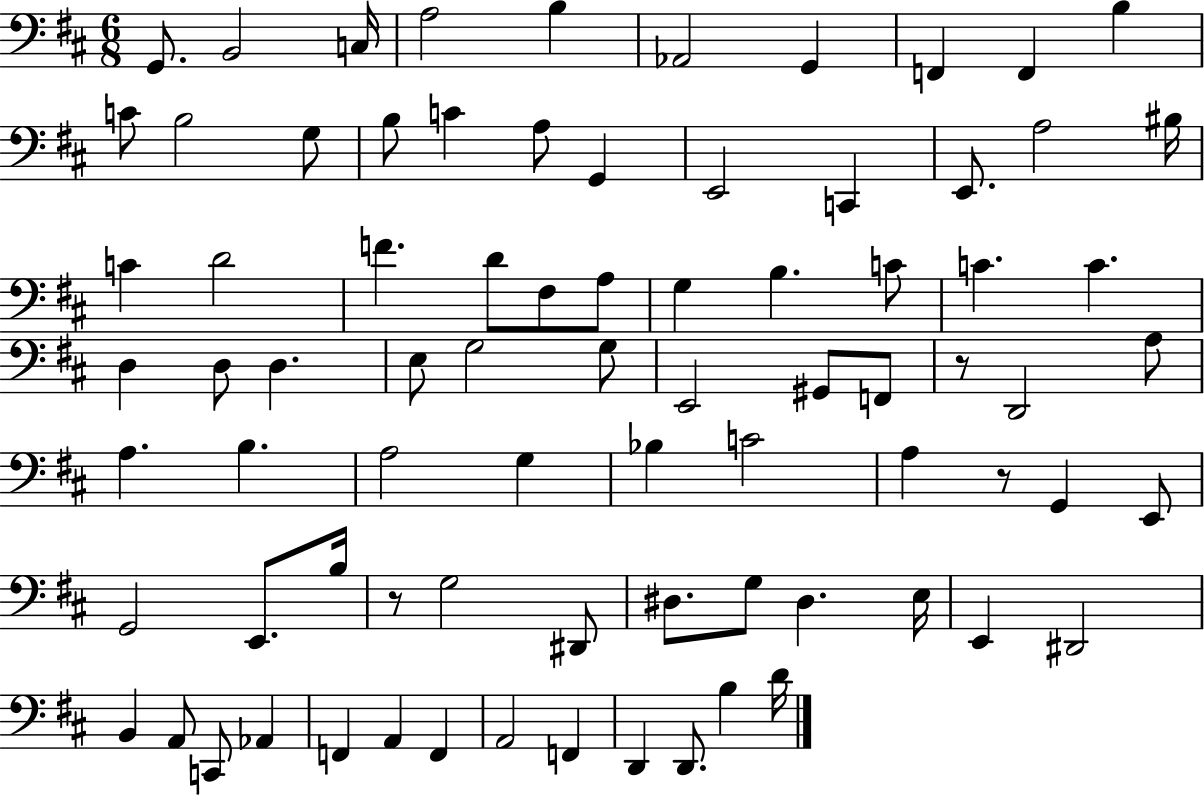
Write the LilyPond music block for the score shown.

{
  \clef bass
  \numericTimeSignature
  \time 6/8
  \key d \major
  g,8. b,2 c16 | a2 b4 | aes,2 g,4 | f,4 f,4 b4 | \break c'8 b2 g8 | b8 c'4 a8 g,4 | e,2 c,4 | e,8. a2 bis16 | \break c'4 d'2 | f'4. d'8 fis8 a8 | g4 b4. c'8 | c'4. c'4. | \break d4 d8 d4. | e8 g2 g8 | e,2 gis,8 f,8 | r8 d,2 a8 | \break a4. b4. | a2 g4 | bes4 c'2 | a4 r8 g,4 e,8 | \break g,2 e,8. b16 | r8 g2 dis,8 | dis8. g8 dis4. e16 | e,4 dis,2 | \break b,4 a,8 c,8 aes,4 | f,4 a,4 f,4 | a,2 f,4 | d,4 d,8. b4 d'16 | \break \bar "|."
}